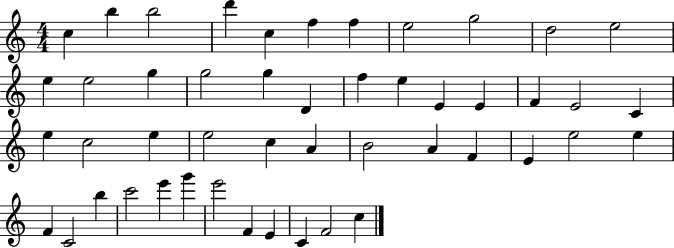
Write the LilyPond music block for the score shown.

{
  \clef treble
  \numericTimeSignature
  \time 4/4
  \key c \major
  c''4 b''4 b''2 | d'''4 c''4 f''4 f''4 | e''2 g''2 | d''2 e''2 | \break e''4 e''2 g''4 | g''2 g''4 d'4 | f''4 e''4 e'4 e'4 | f'4 e'2 c'4 | \break e''4 c''2 e''4 | e''2 c''4 a'4 | b'2 a'4 f'4 | e'4 e''2 e''4 | \break f'4 c'2 b''4 | c'''2 e'''4 g'''4 | e'''2 f'4 e'4 | c'4 f'2 c''4 | \break \bar "|."
}